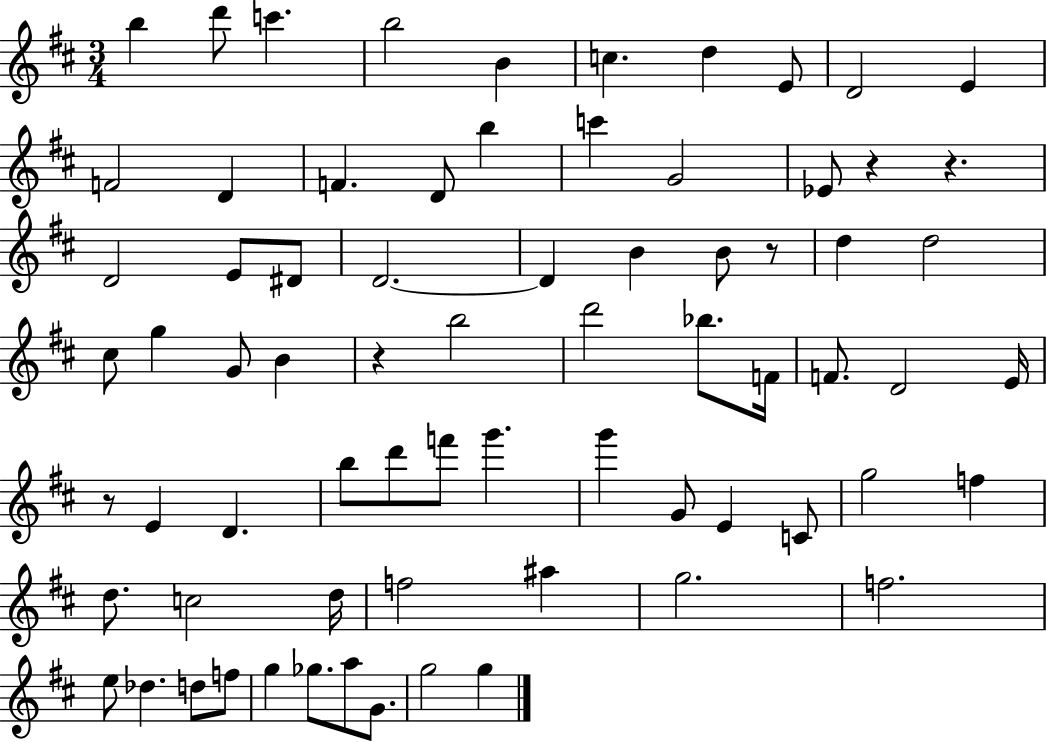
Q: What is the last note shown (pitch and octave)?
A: G5